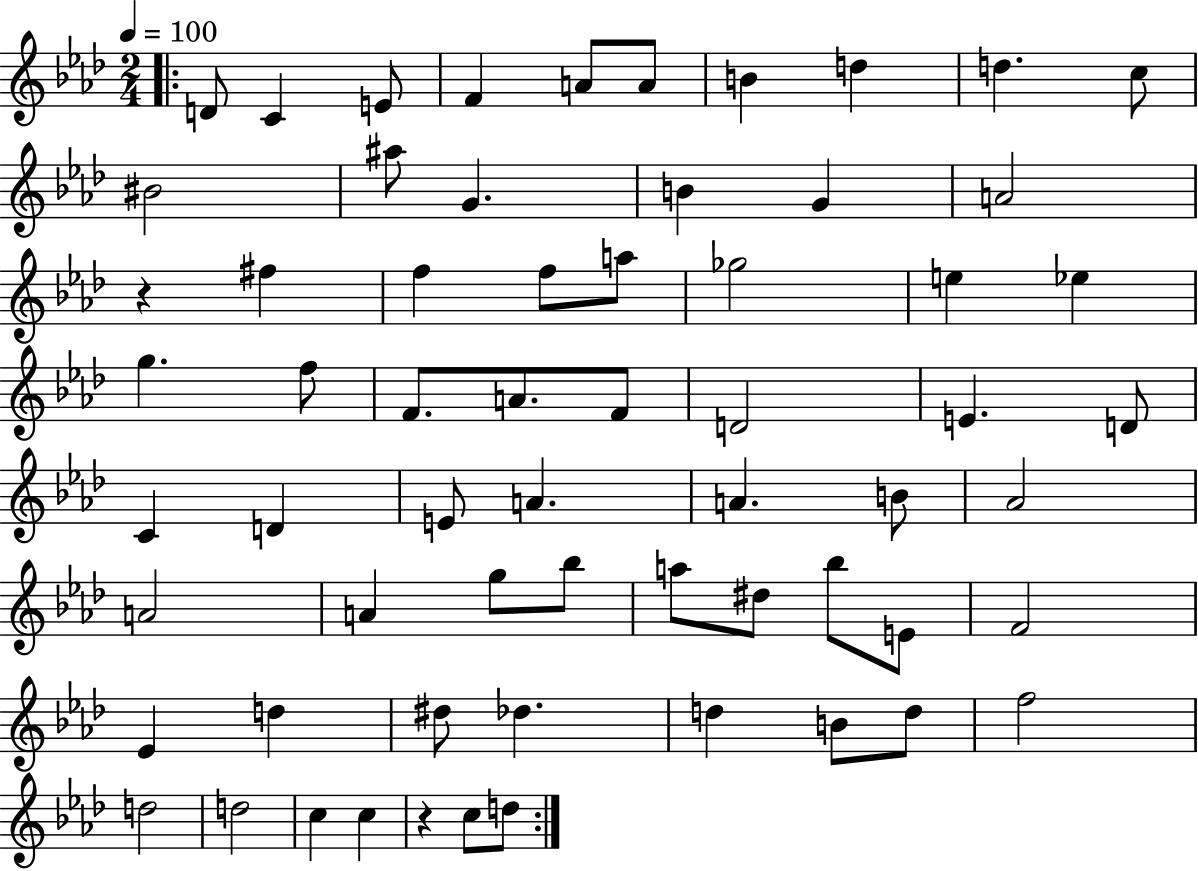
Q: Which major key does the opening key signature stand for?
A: Ab major